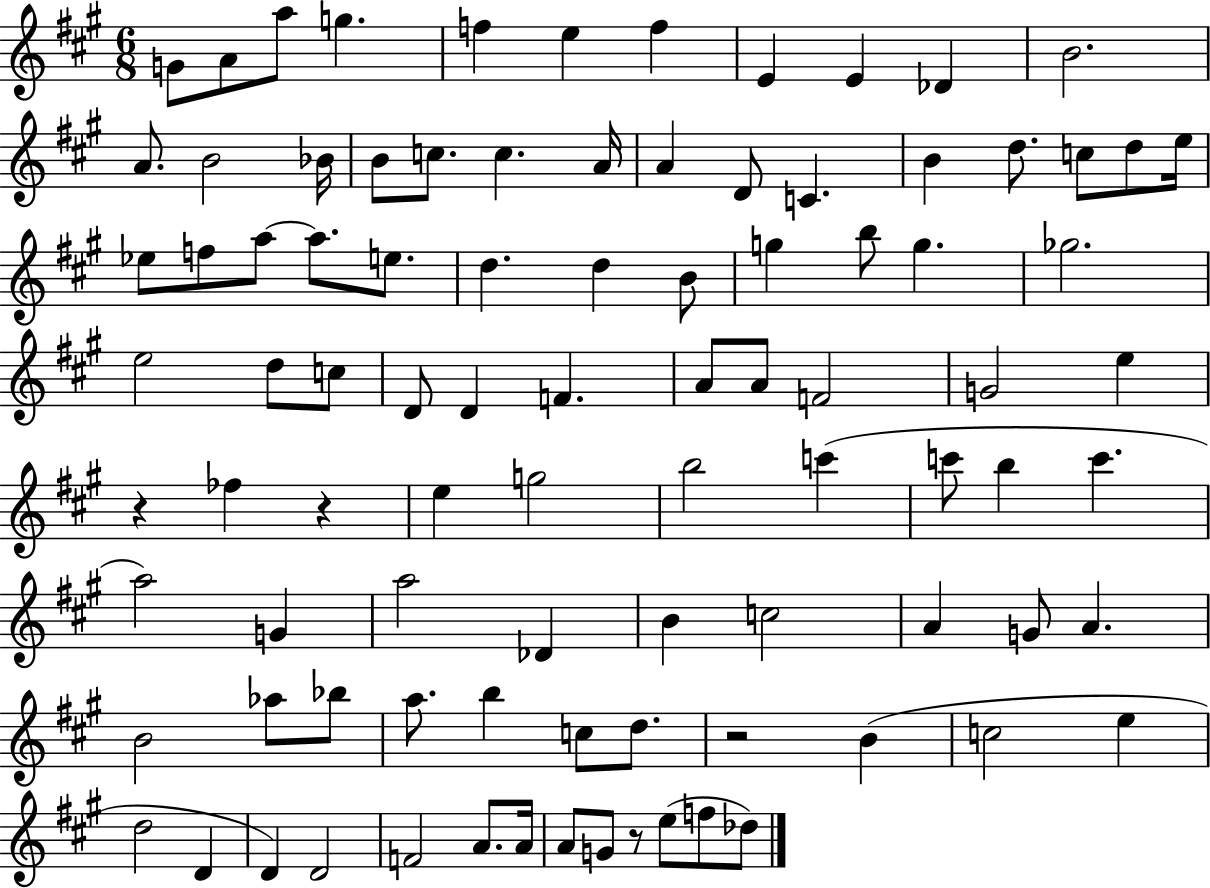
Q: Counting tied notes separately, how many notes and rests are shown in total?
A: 92